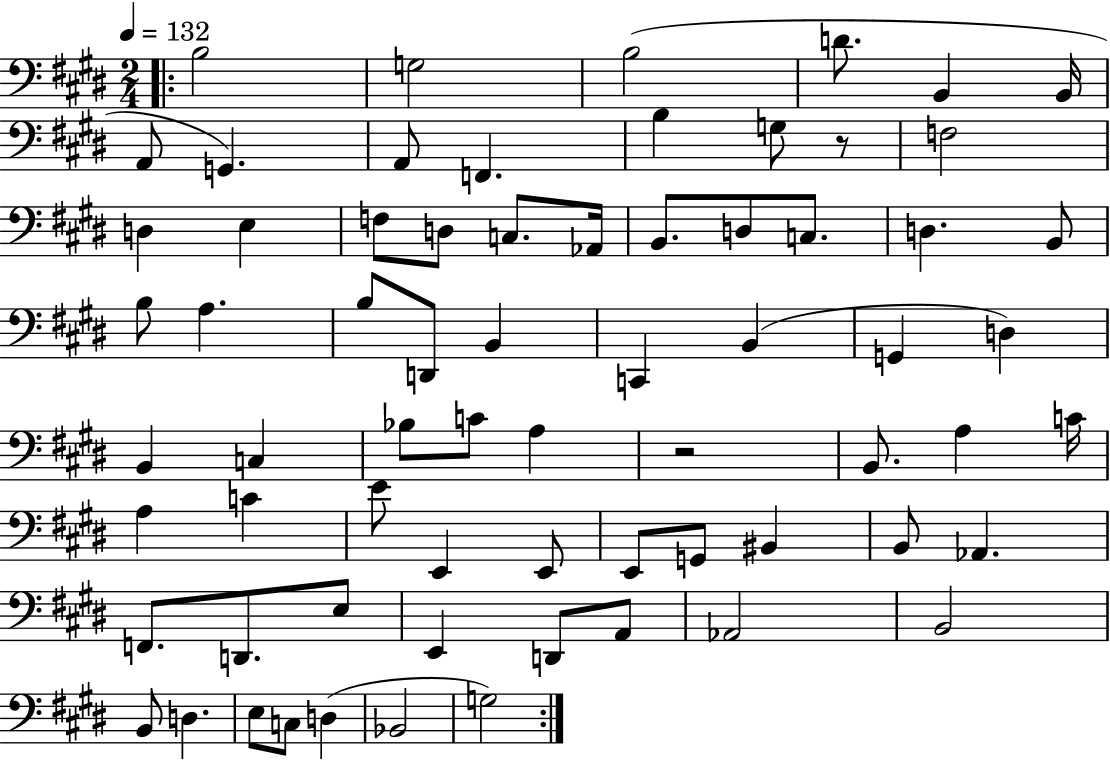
B3/h G3/h B3/h D4/e. B2/q B2/s A2/e G2/q. A2/e F2/q. B3/q G3/e R/e F3/h D3/q E3/q F3/e D3/e C3/e. Ab2/s B2/e. D3/e C3/e. D3/q. B2/e B3/e A3/q. B3/e D2/e B2/q C2/q B2/q G2/q D3/q B2/q C3/q Bb3/e C4/e A3/q R/h B2/e. A3/q C4/s A3/q C4/q E4/e E2/q E2/e E2/e G2/e B#2/q B2/e Ab2/q. F2/e. D2/e. E3/e E2/q D2/e A2/e Ab2/h B2/h B2/e D3/q. E3/e C3/e D3/q Bb2/h G3/h